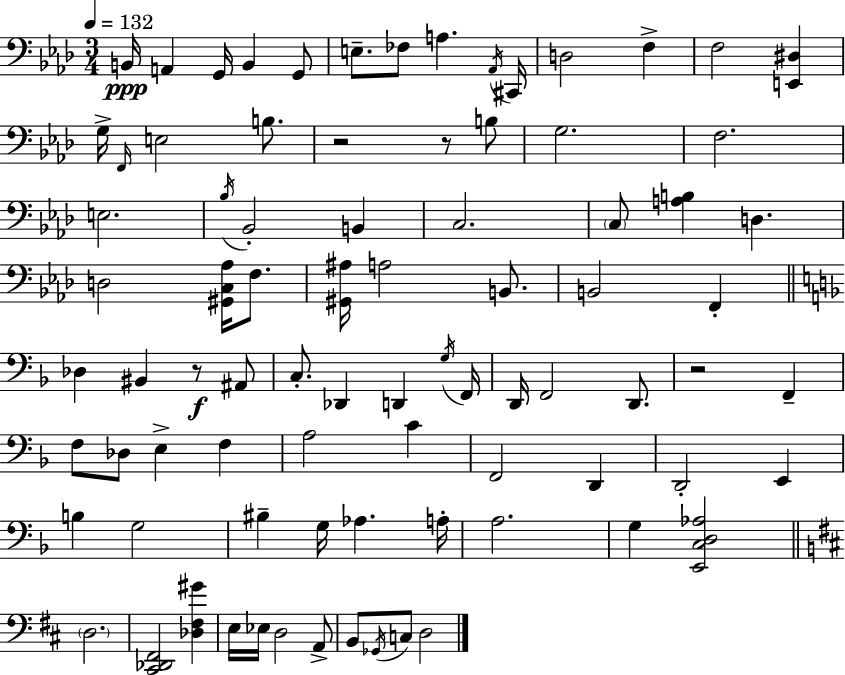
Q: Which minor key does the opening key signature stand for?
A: F minor